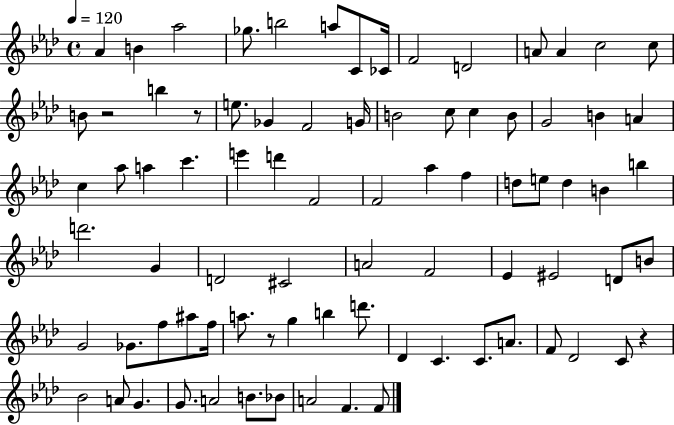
Ab4/q B4/q Ab5/h Gb5/e. B5/h A5/e C4/e Cb4/s F4/h D4/h A4/e A4/q C5/h C5/e B4/e R/h B5/q R/e E5/e. Gb4/q F4/h G4/s B4/h C5/e C5/q B4/e G4/h B4/q A4/q C5/q Ab5/e A5/q C6/q. E6/q D6/q F4/h F4/h Ab5/q F5/q D5/e E5/e D5/q B4/q B5/q D6/h. G4/q D4/h C#4/h A4/h F4/h Eb4/q E#4/h D4/e B4/e G4/h Gb4/e. F5/e A#5/e F5/s A5/e. R/e G5/q B5/q D6/e. Db4/q C4/q. C4/e. A4/e. F4/e Db4/h C4/e R/q Bb4/h A4/e G4/q. G4/e. A4/h B4/e. Bb4/e A4/h F4/q. F4/e